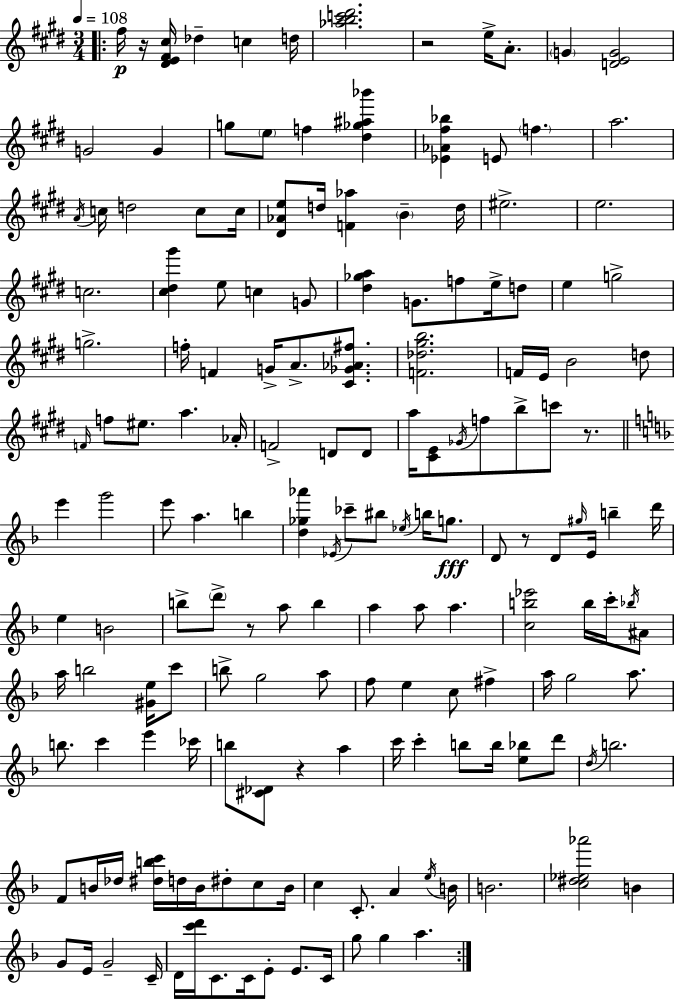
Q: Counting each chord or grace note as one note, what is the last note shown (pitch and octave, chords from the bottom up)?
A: A5